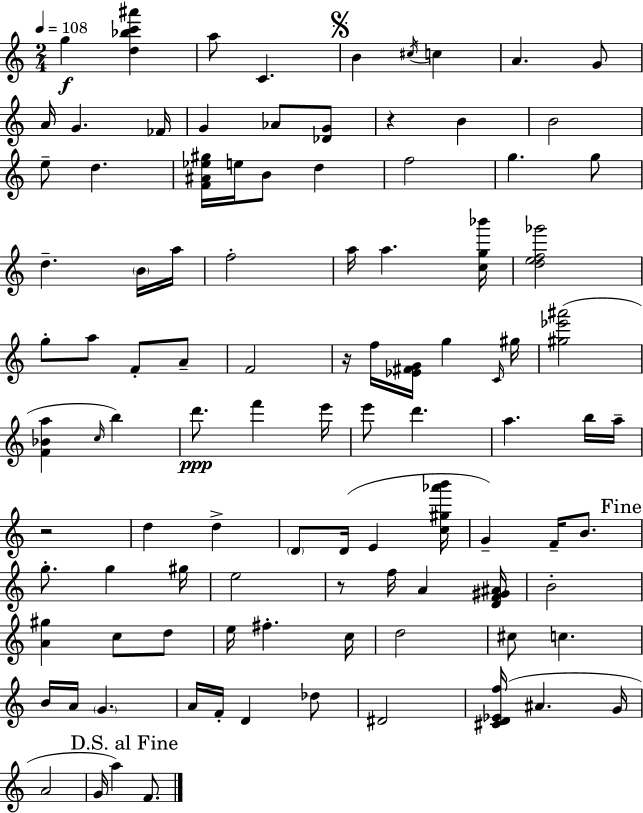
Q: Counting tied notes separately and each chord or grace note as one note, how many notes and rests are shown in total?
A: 101